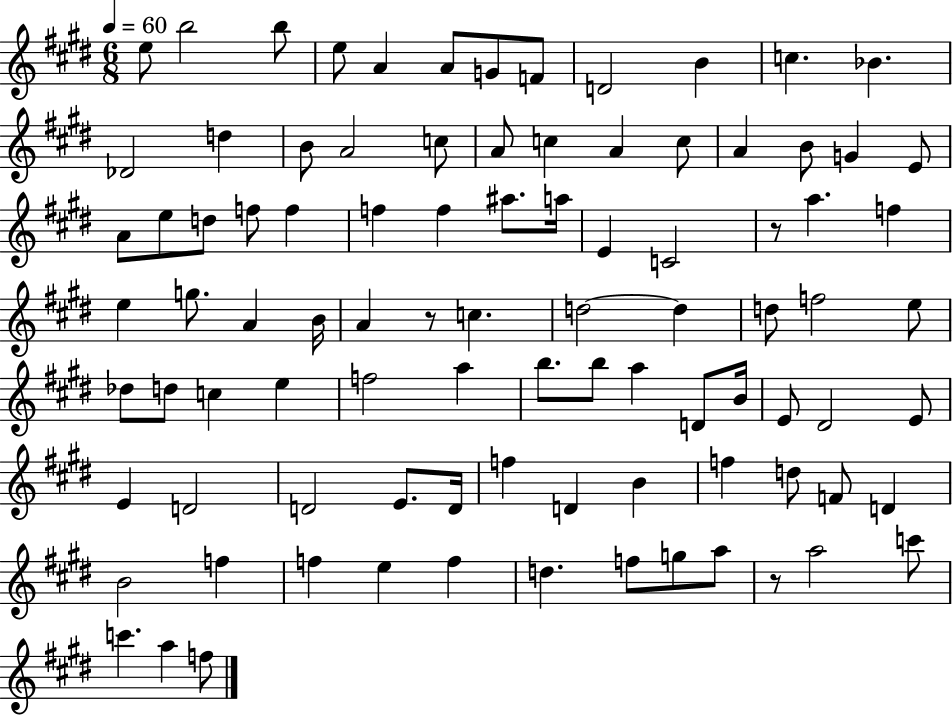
{
  \clef treble
  \numericTimeSignature
  \time 6/8
  \key e \major
  \tempo 4 = 60
  e''8 b''2 b''8 | e''8 a'4 a'8 g'8 f'8 | d'2 b'4 | c''4. bes'4. | \break des'2 d''4 | b'8 a'2 c''8 | a'8 c''4 a'4 c''8 | a'4 b'8 g'4 e'8 | \break a'8 e''8 d''8 f''8 f''4 | f''4 f''4 ais''8. a''16 | e'4 c'2 | r8 a''4. f''4 | \break e''4 g''8. a'4 b'16 | a'4 r8 c''4. | d''2~ d''4 | d''8 f''2 e''8 | \break des''8 d''8 c''4 e''4 | f''2 a''4 | b''8. b''8 a''4 d'8 b'16 | e'8 dis'2 e'8 | \break e'4 d'2 | d'2 e'8. d'16 | f''4 d'4 b'4 | f''4 d''8 f'8 d'4 | \break b'2 f''4 | f''4 e''4 f''4 | d''4. f''8 g''8 a''8 | r8 a''2 c'''8 | \break c'''4. a''4 f''8 | \bar "|."
}